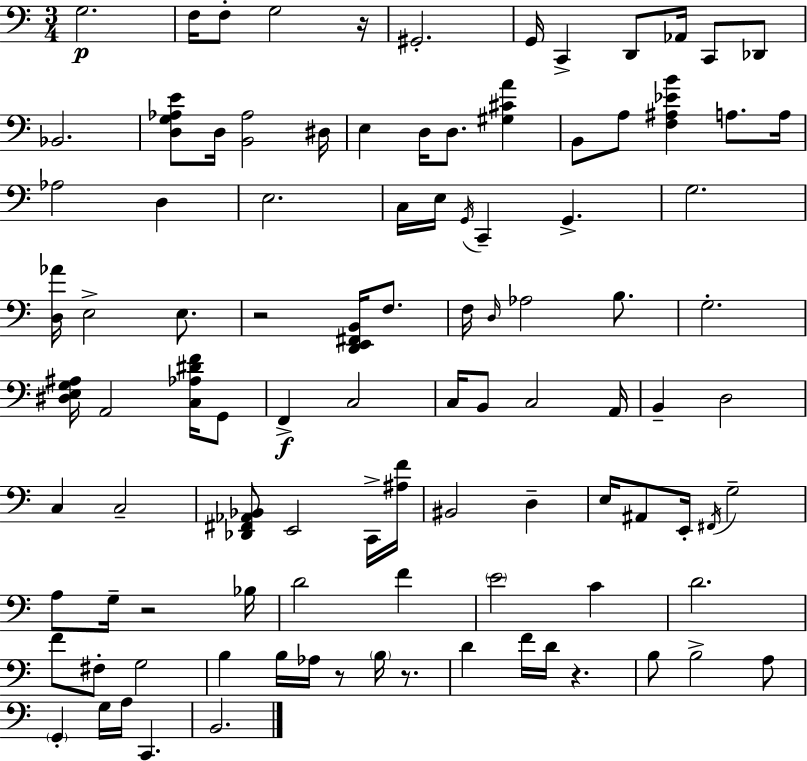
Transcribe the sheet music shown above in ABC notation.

X:1
T:
M:3/4
L:1/8
K:Am clef=bass
!p!G,6 | F,/2 .F, G,4 z/2 | .^G,,6 | G,,/2 !accent!C,,2 D,, _A,,/2 C,, _D,, |
_B,,6 | [D,G,_A,E] D,/2 [B,,_A,]4 ^D,/2 | E,2 D,/2 D,3/2 [^G,^CA]2 | B,, A, [F,^A,_EB]2 =A,3/2 =A,/2 |
_A,4 D,2 | E,6 | C,/2 E,/2 {/G,,/2} !tenuto!C,,2 !accent!G,,3 | G,6 |
[D,_A]/2 !accent!E,4 E,3/2 | z4 [D,,E,,^F,,B,,]/2 =F,3/2 | F,/2 {D,/2} _A,4 B,3/2 | .G,6 |
[^D,E,G,^A,]/2 =A,,4 [C,_A,^DF]/2 G,, | !f!!accent!F,,2 C,4 | C,/2 B,, C,4 A,,/2 | !tenuto!B,,2 D,4 |
C,2 !tenuto!C,4 | [_D,,^F,,_A,,_B,,] E,,4 !accent!C,,/2 [^A,=F]/2 | ^B,,4 !tenuto!D,2 | E,/2 ^A,, .E,,/2 {/^F,,/2} !tenuto!G,4 |
A, !tenuto!G,/2 z4 _B,/2 | D4 F2 | E4 C2 | D6 |
F .^F, G,4 | B,2 B,/2 _A,/2 z B,/2 z3/2 | D2 F/2 D/2 z3 | B, !accent!B,4 A, |
.G,,2 G,/2 A,/2 C,,3 | B,,6 |]